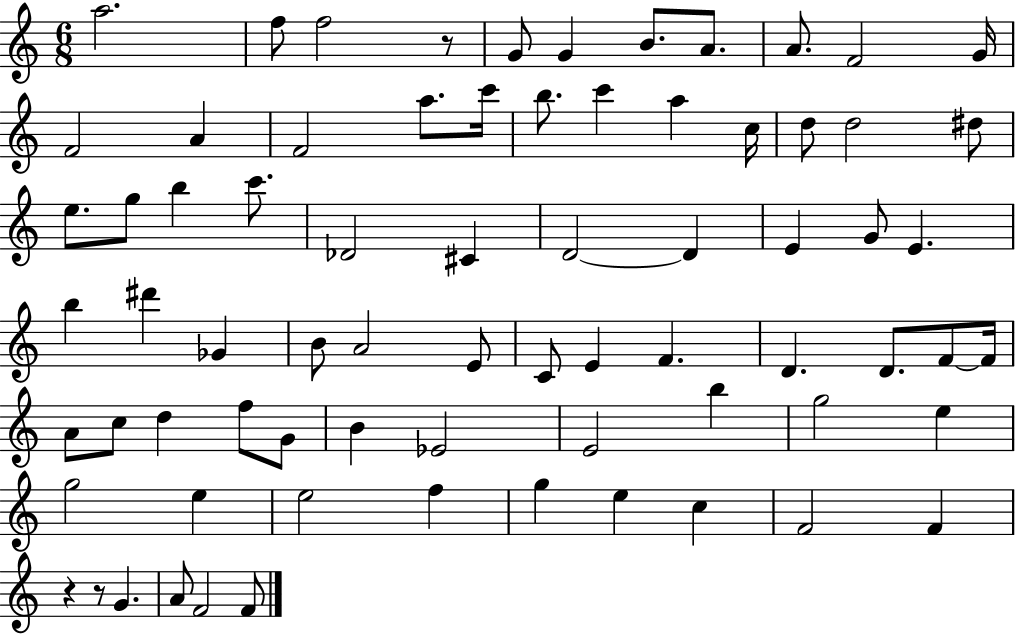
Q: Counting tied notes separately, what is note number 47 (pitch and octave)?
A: A4